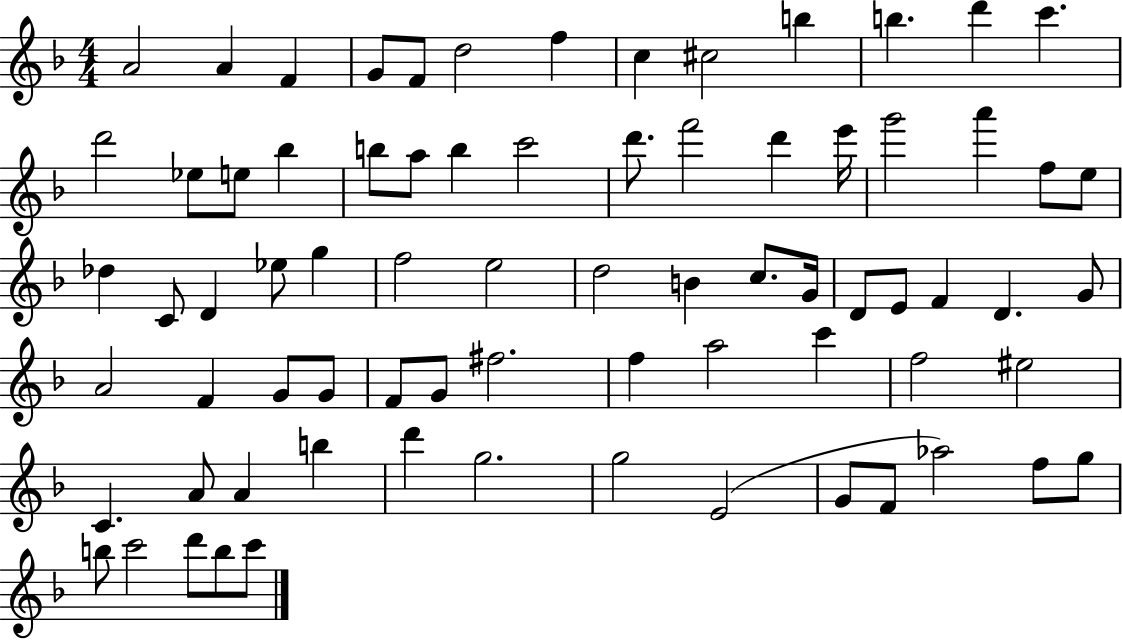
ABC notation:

X:1
T:
M:4/4
L:1/8
K:F
A4 A2 F2 | G F d4 f2 | c2 ^c4 =b2 | =b3 d'2 c'3 |
d'4 _e =e b2 | =b a =b2 c'4 | d'3/2 f'4 d'2 e'/2 | g'4 a'2 f e |
_d2 C =D2 _e g2 | f4 e4 | d4 =B2 c3/2 G/2 | D E F2 D3 G |
A4 F2 G G | F G ^f6 | f2 a4 c'2 | f4 ^e4 |
C3 A A2 =b2 | d'2 g6 | g4 (E4 | G F _a4) f g |
=b c'4 d' =b c' |]